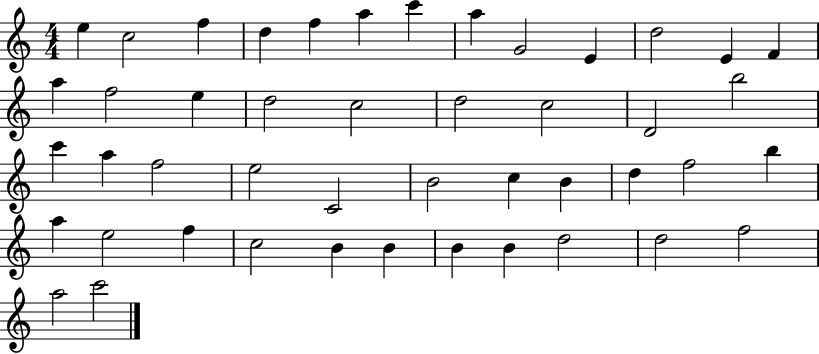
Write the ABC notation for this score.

X:1
T:
M:4/4
L:1/8
K:C
e2 c4 f2 | d2 f2 a2 c'2 | a2 G4 E2 | d4 E2 F2 |
a2 f4 e2 | d4 c4 | d4 c4 | D4 b4 |
c'2 a2 f4 | e4 C4 | B4 c2 B2 | d2 f4 b2 |
a2 e4 f2 | c4 B2 B2 | B2 B2 d4 | d4 f4 |
a4 c'4 |]